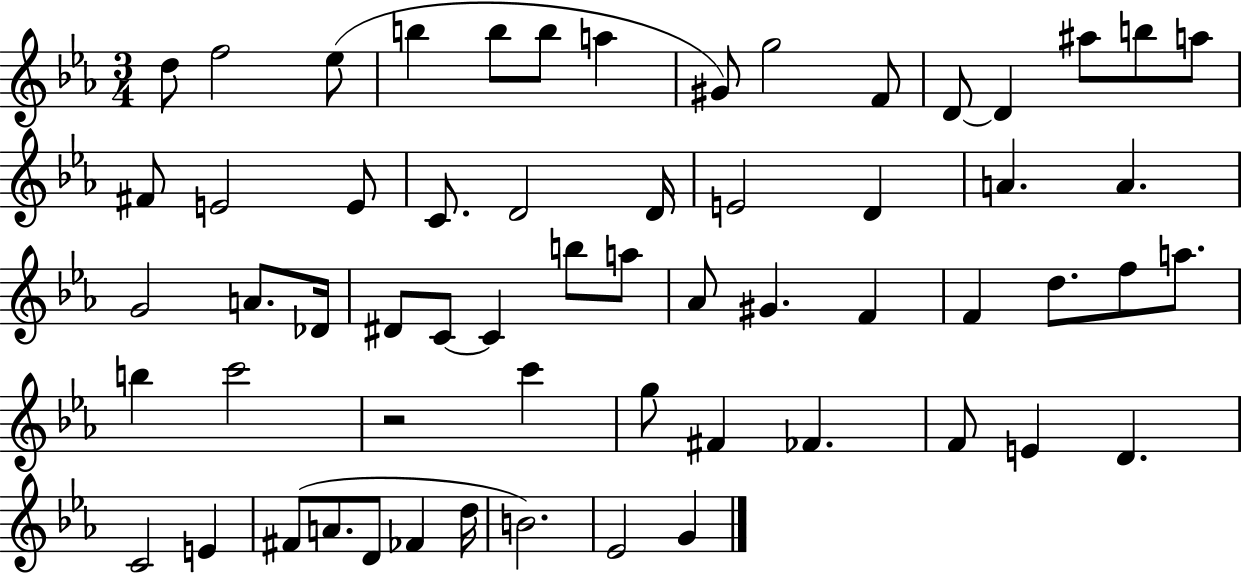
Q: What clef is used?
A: treble